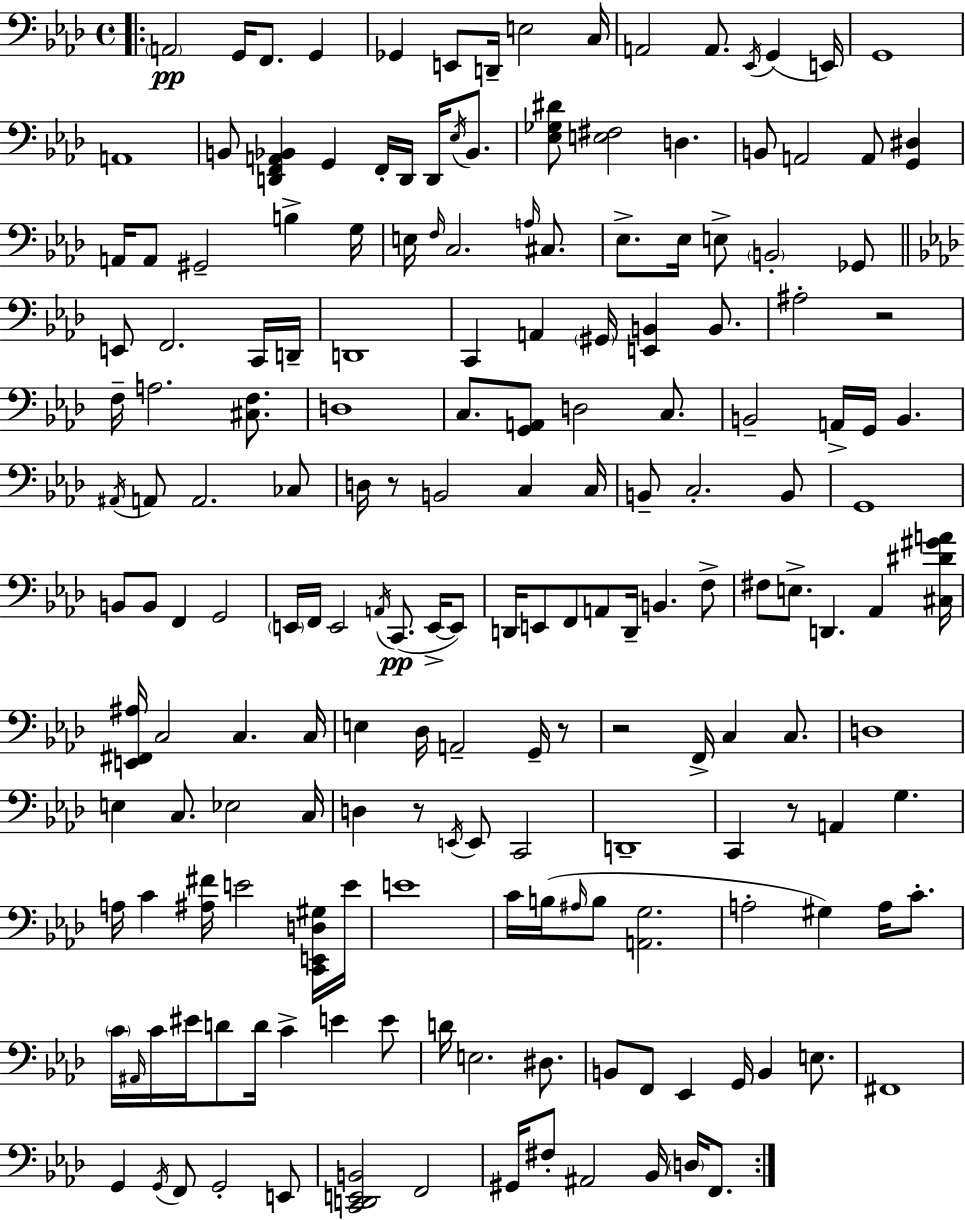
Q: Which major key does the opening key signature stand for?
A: Ab major